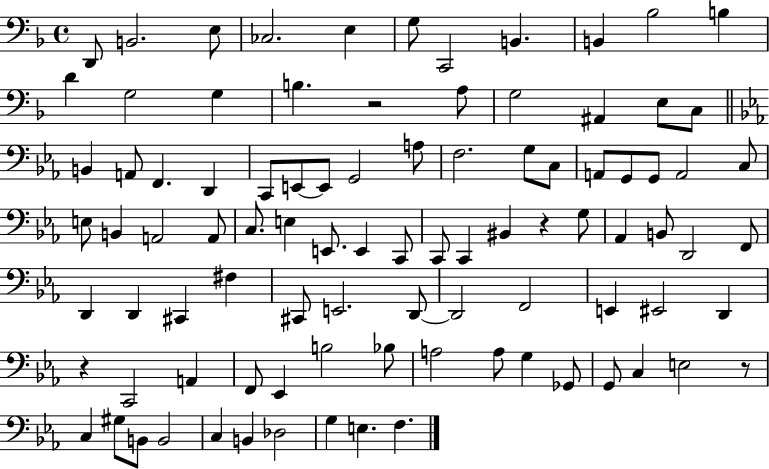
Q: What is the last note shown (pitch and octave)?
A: F3